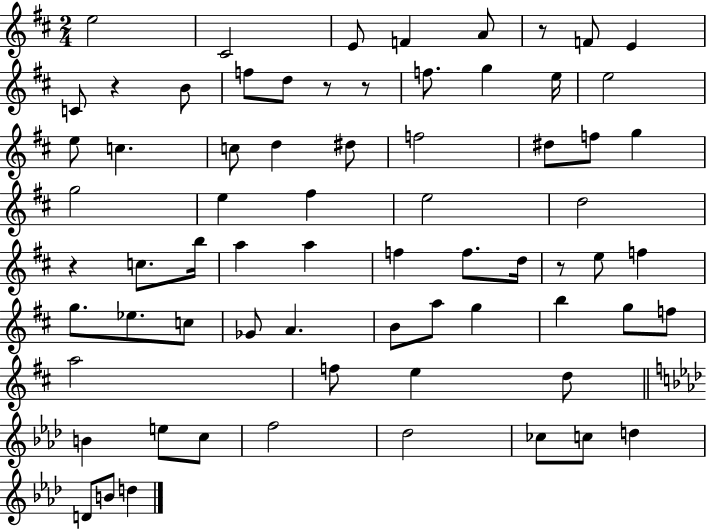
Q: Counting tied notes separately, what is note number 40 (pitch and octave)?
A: Eb5